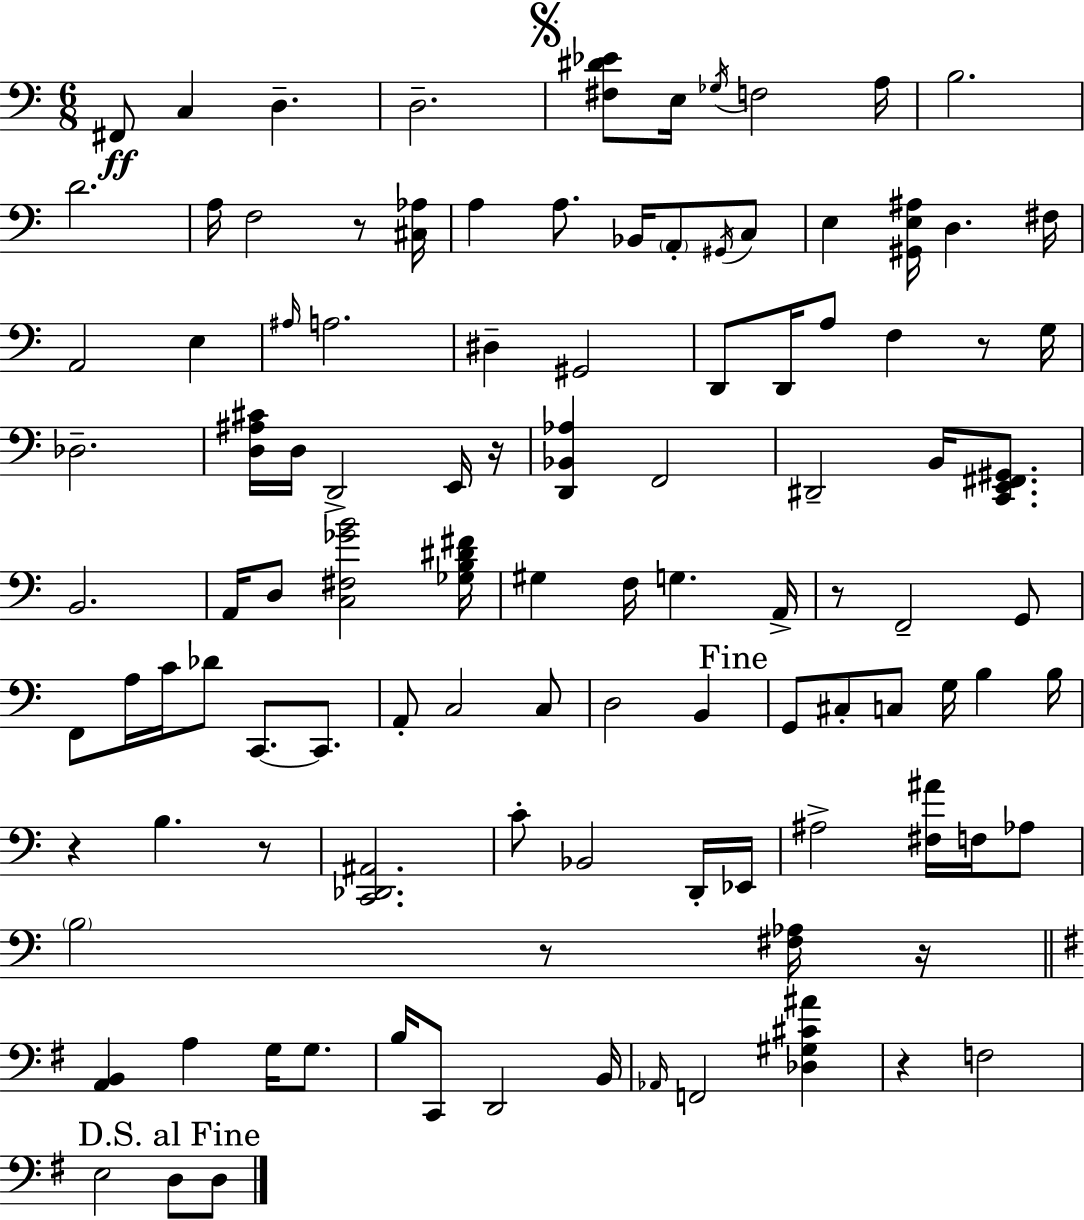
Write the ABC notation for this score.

X:1
T:
M:6/8
L:1/8
K:C clef=bass
!ff!^F,, C,2 !tenuto!D,3 | !tenuto!D,6 !segno!| [^F,^D_E] =E,/2 {/_G,/2} =F,4 A,/2 | B,6 |
D6 | A,/2 F,4 z [^C,_A,]/2 | A,2 A,3/2 _B,,/2 .A,, {/^G,,/2} C, | E,2 [^G,,E,^A,]/2 D,3 ^F,/2 |
A,,4 E,2 | {^A,/2} =A,6 | !tenuto!^D,2 ^G,,4 | D,, D,,/2 A, F,2 z G,/2 |
!tenuto!_D,6 | [D,^A,^C]/2 D,/2 !accent!D,,4 E,,/2 z/2 | [D,,_B,,_A,]2 F,,4 | !tenuto!^D,,4 B,,/2 [C,,E,,^F,,^G,,]3/2 |
B,,6 | A,,/2 D, [C,^F,_GB]4 [_G,B,^D^F]/2 | ^G,2 F,/2 =G,3 !accent!A,,/2 | z !tenuto!F,,4 G,, |
F,, A,/2 C/2 _D C,,3/2- C,,3/2 | .A,, C,4 C, | D,4 B,,2 "^Fine"| G,, .^C, =C, G,/2 B,2 B,/2 |
z2 B,3 z | [C,,_D,,^A,,]6 | .C _B,,4 .D,,/2 _E,,/2 | !accent!^A,4 [^F,^A]/2 =F,/2 _A, |
B,4 z [^F,_A,]/2 z/2 ||
K:G clef=bass
[A,,B,,]2 A,2 G,/2 G,3/2 | B,/2 C,, D,,4 B,,/2 | {_A,,/2} =F,,4 [_D,^G,^C^A]2 | z2 =F,4 |
E,4 D, D, "^D.S. al Fine"|]